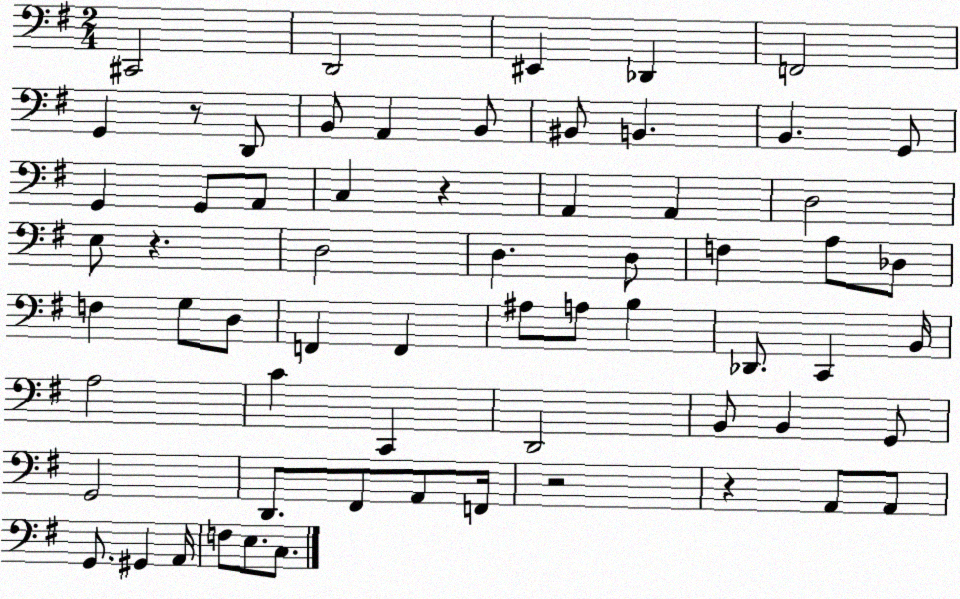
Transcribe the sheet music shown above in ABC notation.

X:1
T:
M:2/4
L:1/8
K:G clef=bass
^C,,4 | D,,4 | ^E,,2 _D,,2 | =F,,4 |
G,,2 z D,, | B,, A,,2 B,, | ^B,, =B,,3 | B,,3 G,, |
G,,2 G,, A,, | C,2 z2 | A,,2 A,,2 | D,4 |
E, z3 | D,4 | D,3 D, | =F,2 A, _D, |
=F,2 G, D, | =F,,2 =F,,2 | ^A, =A, B,2 | _D,,3/2 C,,2 B,,/2 |
A,4 | C2 C,,2 | D,,4 | B,, B,,2 G,, |
G,,4 | D,,3/2 F,, A,, =F,,/2 | z4 | z2 A,, A,, |
G,,3/2 ^G,,2 A,,/2 | =F, E,3/2 C,3/2 |]